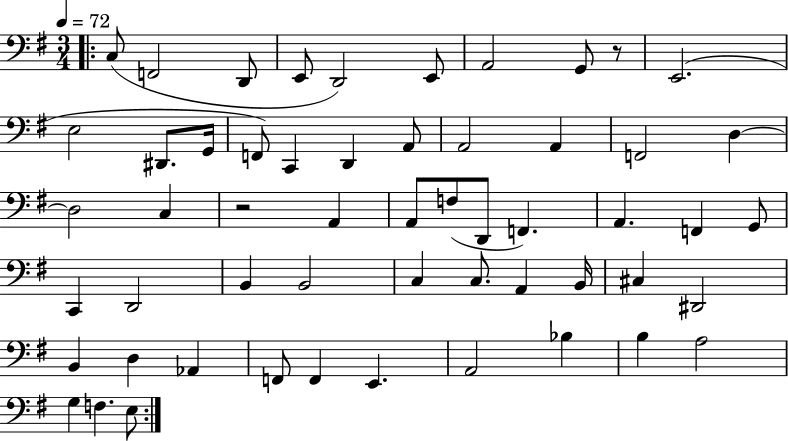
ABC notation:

X:1
T:
M:3/4
L:1/8
Q:1/4=72
K:G clef=bass
|: (C, =F,,4 D,, | E,, D,,4) E,, | A,,4 G,, z | (E,,6 |
E,4 ^D,,3/2 G,,/2 | =F,,) C,,2 D,,2 A,, | A,,4 A,,2 | =F,,4 D,2- |
D,4 C,2 | z4 A,,2 | A,, (=F, D,, =F,,3) | A,,3 =F,,2 G,, |
C,,2 D,,4 | B,,2 B,,4 | C,2 C,3/2 A,,2 B,,/2 | ^C,2 ^D,,4 |
B,,2 D,2 _A,,2 | =F,, =F,,2 E,,3 | A,,4 _B,2 | B,2 A,4 |
G,2 =F,3 E, :|